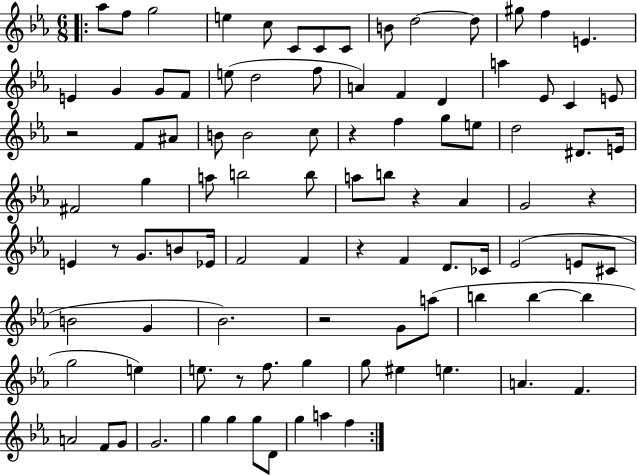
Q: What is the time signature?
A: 6/8